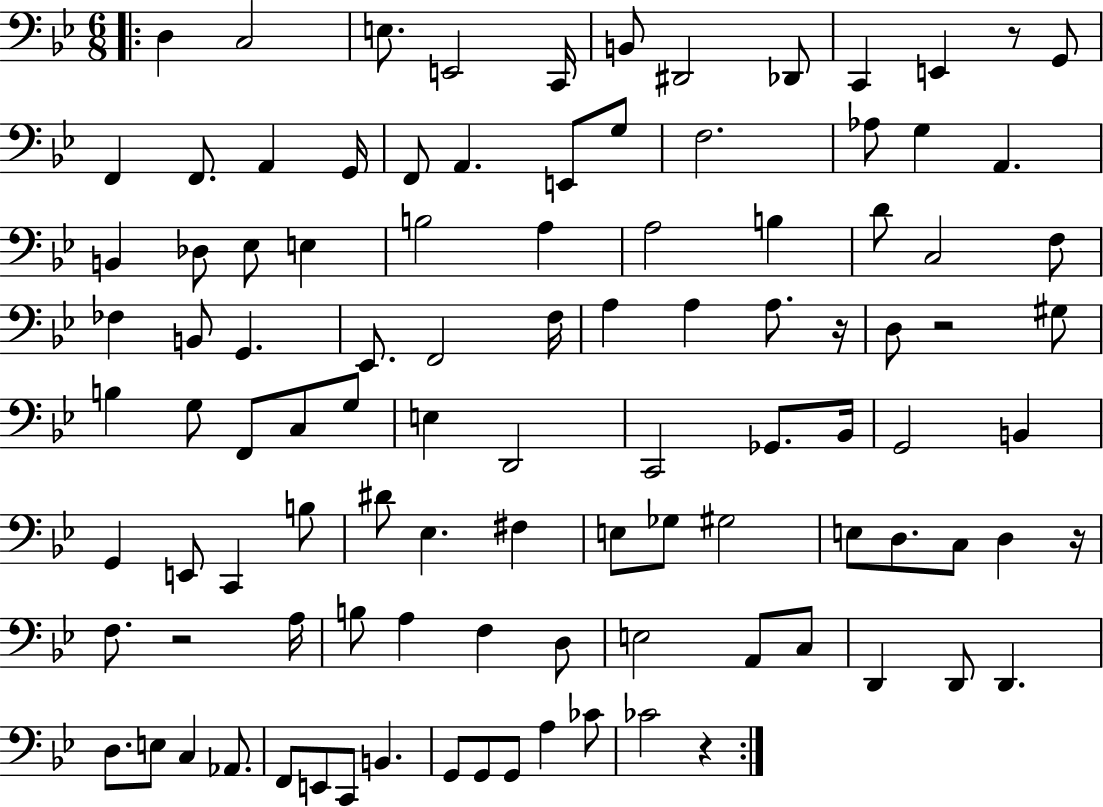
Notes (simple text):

D3/q C3/h E3/e. E2/h C2/s B2/e D#2/h Db2/e C2/q E2/q R/e G2/e F2/q F2/e. A2/q G2/s F2/e A2/q. E2/e G3/e F3/h. Ab3/e G3/q A2/q. B2/q Db3/e Eb3/e E3/q B3/h A3/q A3/h B3/q D4/e C3/h F3/e Fb3/q B2/e G2/q. Eb2/e. F2/h F3/s A3/q A3/q A3/e. R/s D3/e R/h G#3/e B3/q G3/e F2/e C3/e G3/e E3/q D2/h C2/h Gb2/e. Bb2/s G2/h B2/q G2/q E2/e C2/q B3/e D#4/e Eb3/q. F#3/q E3/e Gb3/e G#3/h E3/e D3/e. C3/e D3/q R/s F3/e. R/h A3/s B3/e A3/q F3/q D3/e E3/h A2/e C3/e D2/q D2/e D2/q. D3/e. E3/e C3/q Ab2/e. F2/e E2/e C2/e B2/q. G2/e G2/e G2/e A3/q Cb4/e Cb4/h R/q